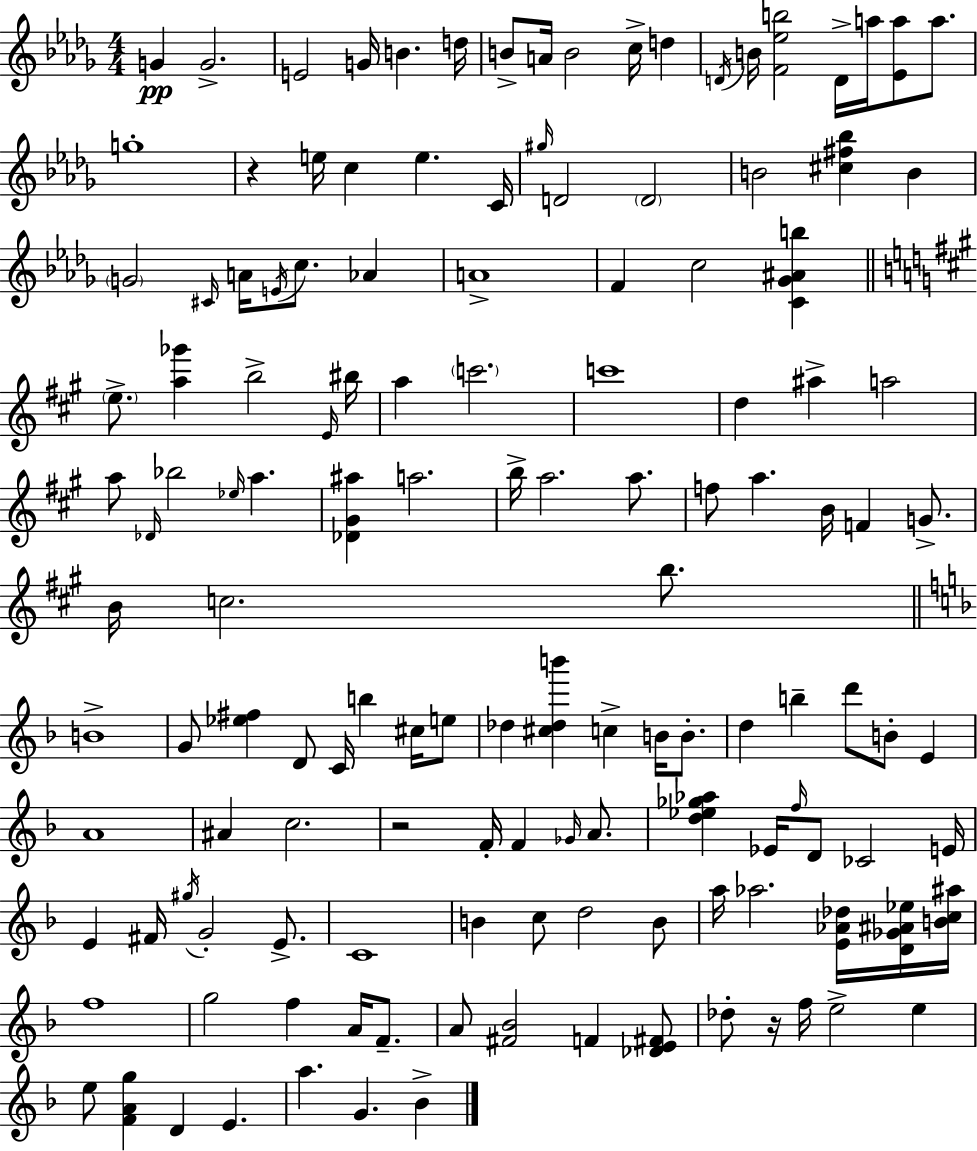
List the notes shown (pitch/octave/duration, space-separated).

G4/q G4/h. E4/h G4/s B4/q. D5/s B4/e A4/s B4/h C5/s D5/q {D4/s} B4/s [F4,Eb5,B5]/h D4/s A5/s [Eb4,A5]/e A5/e. G5/w R/q E5/s C5/q E5/q. C4/s {G#5/s} D4/h D4/h B4/h [C#5,F#5,Bb5]/q B4/q G4/h {C#4/s} A4/s {E4/s} C5/e. Ab4/q A4/w F4/q C5/h [C4,Gb4,A#4,B5]/q E5/e. [A5,Gb6]/q B5/h {E4/s} B#5/s A5/q C6/h. C6/w D5/q A#5/q A5/h A5/e {Db4/s} Bb5/h {Eb5/s} A5/q. [Db4,G#4,A#5]/q A5/h. B5/s A5/h. A5/e. F5/e A5/q. B4/s F4/q G4/e. B4/s C5/h. B5/e. B4/w G4/e [Eb5,F#5]/q D4/e C4/s B5/q C#5/s E5/e Db5/q [C#5,Db5,B6]/q C5/q B4/s B4/e. D5/q B5/q D6/e B4/e E4/q A4/w A#4/q C5/h. R/h F4/s F4/q {Gb4/s} A4/e. [D5,Eb5,Gb5,Ab5]/q Eb4/s {F5/s} D4/e Cb4/h E4/s E4/q F#4/s {G#5/s} G4/h E4/e. C4/w B4/q C5/e D5/h B4/e A5/s Ab5/h. [E4,Ab4,Db5]/s [D4,Gb4,A#4,Eb5]/s [B4,C5,A#5]/s F5/w G5/h F5/q A4/s F4/e. A4/e [F#4,Bb4]/h F4/q [Db4,E4,F#4]/e Db5/e R/s F5/s E5/h E5/q E5/e [F4,A4,G5]/q D4/q E4/q. A5/q. G4/q. Bb4/q